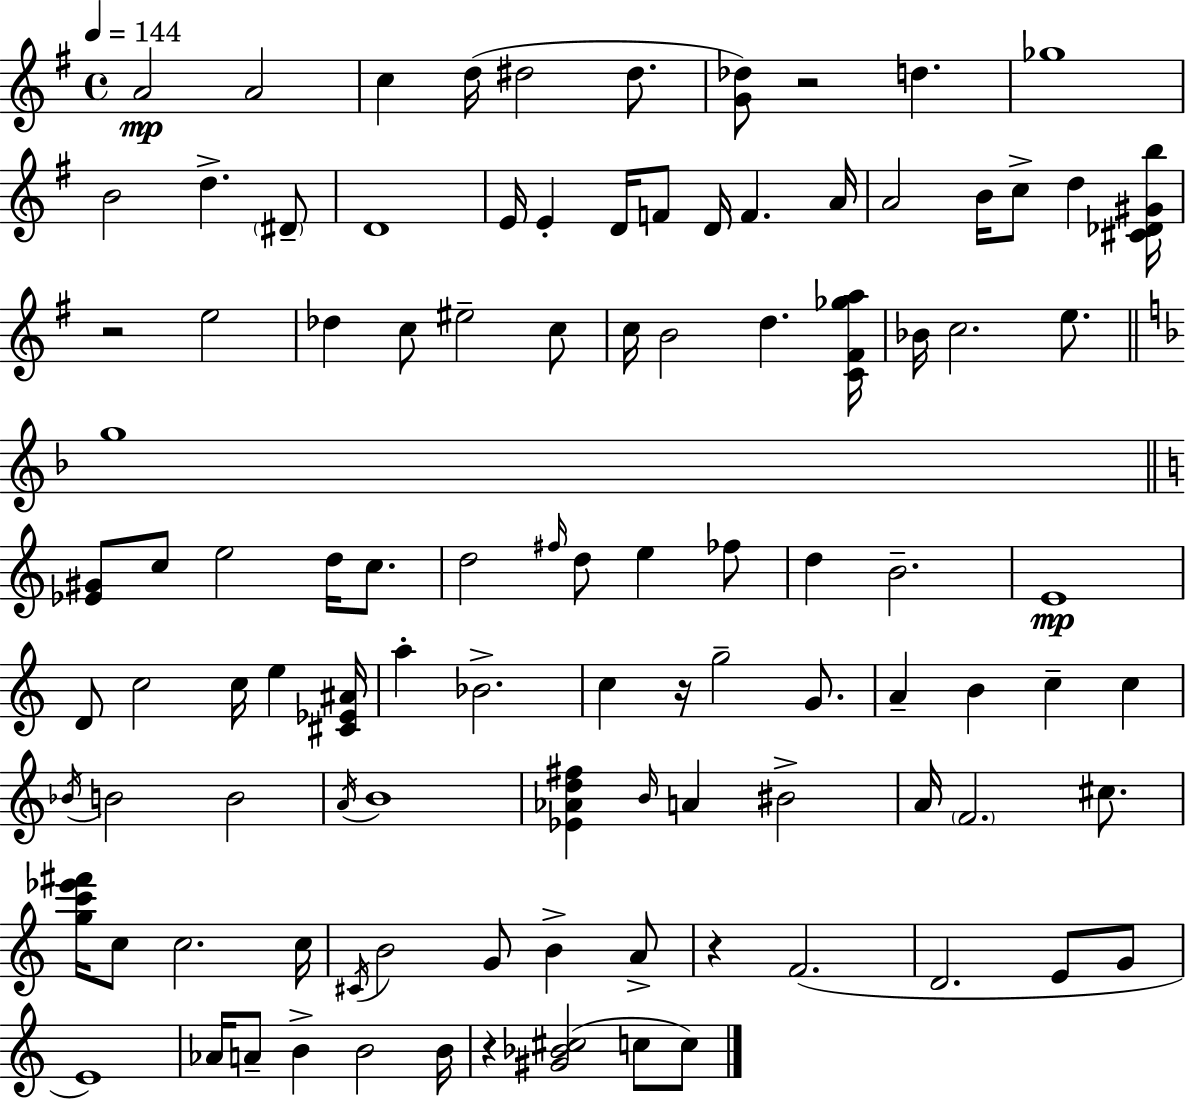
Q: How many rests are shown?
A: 5